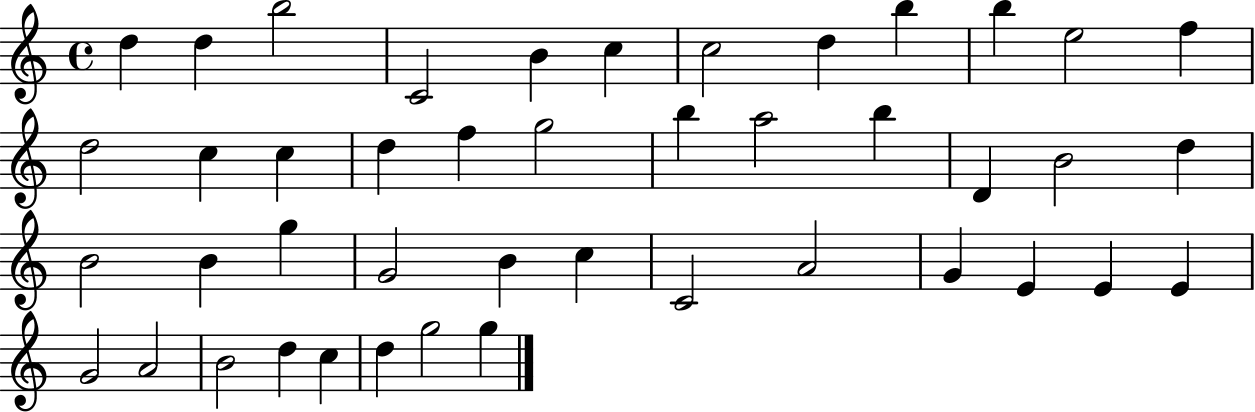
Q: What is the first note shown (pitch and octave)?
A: D5